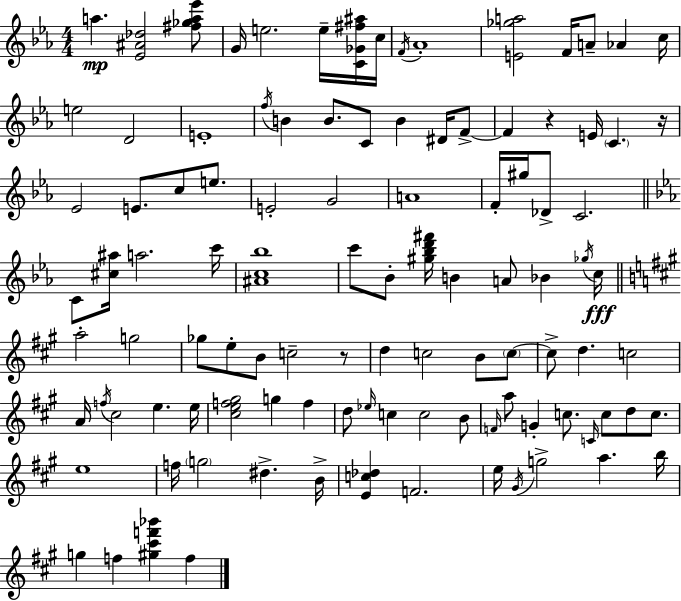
{
  \clef treble
  \numericTimeSignature
  \time 4/4
  \key c \minor
  a''4.\mp <ees' ais' des''>2 <fis'' ges'' a'' ees'''>8 | g'16 e''2. e''16-- <c' ges' fis'' ais''>16 c''16 | \acciaccatura { f'16 } aes'1-. | <e' ges'' a''>2 f'16 a'8-- aes'4 c''16 | \break e''2 d'2 | e'1-. | \acciaccatura { f''16 } b'4 b'8. c'8 b'4 dis'16 f'8->~ | f'4 r4 e'16 \parenthesize c'4. r16 | \break ees'2 e'8. c''8 e''8. | e'2-. g'2 | a'1 | f'16-. gis''16 des'8-> c'2. | \break \bar "||" \break \key c \minor c'8 <cis'' ais''>16 a''2. c'''16 | <ais' c'' bes''>1 | c'''8 bes'8-. <gis'' bes'' d''' fis'''>16 b'4 a'8 bes'4 \acciaccatura { ges''16 }\fff c''16 | \bar "||" \break \key a \major a''2-. g''2 | ges''8 e''8-. b'8 c''2-- r8 | d''4 c''2 b'8 \parenthesize c''8~ | c''8-> d''4. c''2 | \break a'16 \acciaccatura { f''16 } cis''2 e''4. e''16 | <cis'' e'' f'' gis''>2 g''4 f''4 | d''8 \grace { ees''16 } c''4 c''2 b'8 | \grace { f'16 } a''8 g'4-. c''8. \grace { c'16 } c''8 d''8 c''8. | \break e''1 | f''16 \parenthesize g''2 dis''4.-> b'16-> | <e' c'' des''>4 f'2. | e''16 \acciaccatura { gis'16 } g''2-> a''4. b''16 | \break g''4 f''4 <gis'' cis''' f''' bes'''>4 f''4 | \bar "|."
}